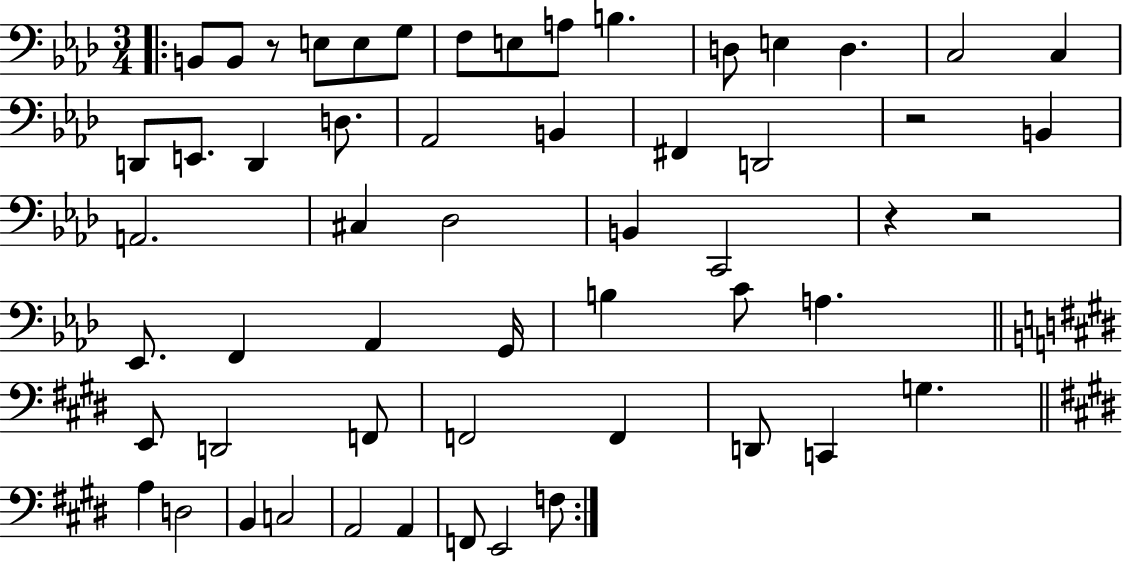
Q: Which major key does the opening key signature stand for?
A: Ab major